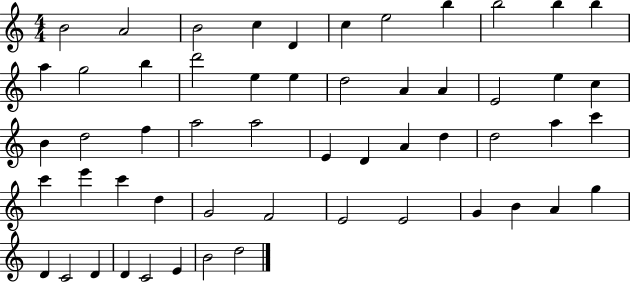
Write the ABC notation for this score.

X:1
T:
M:4/4
L:1/8
K:C
B4 A4 | B4 c2 D2 | c2 e4 b2 | b4 b2 b2 |
a2 g4 b2 | d'4 e2 e2 | d4 A2 A2 | E4 e2 c2 |
B2 d4 f2 | a4 a4 | E2 D2 A2 d2 | d4 a2 c'2 |
c'2 e'2 c'2 d2 | G4 F4 | E4 E4 | G2 B2 A2 g2 |
D2 C4 D2 | D2 C4 E2 | B4 d4 |]